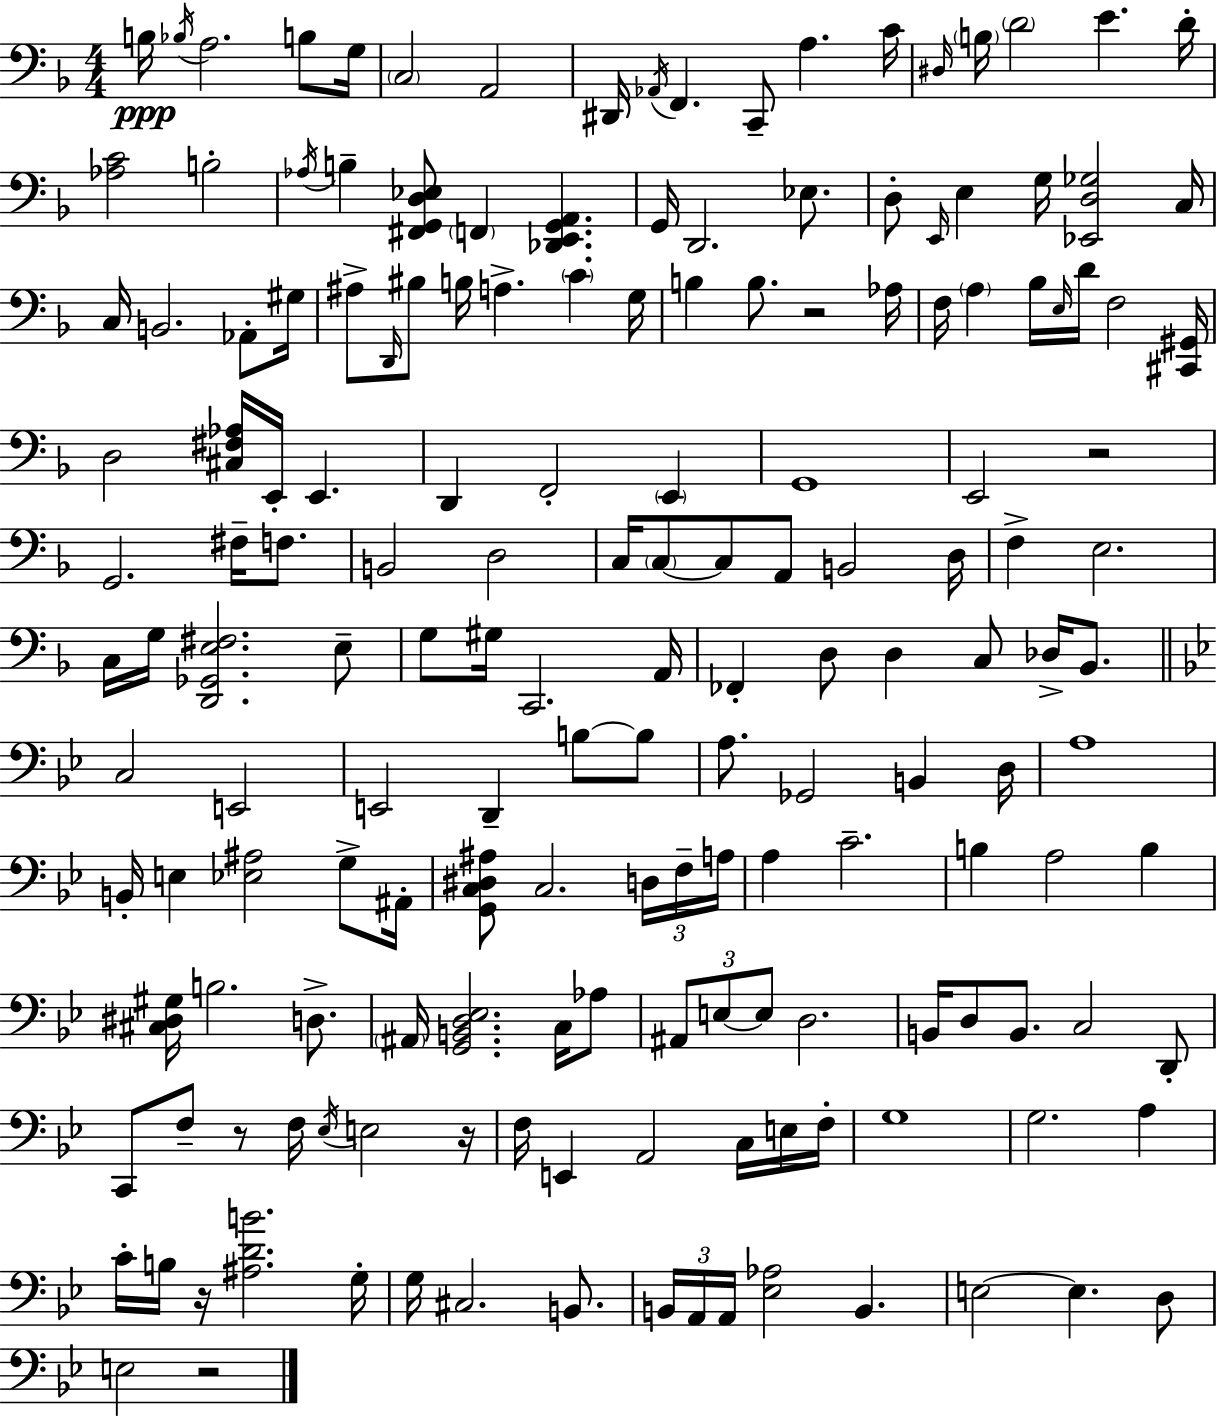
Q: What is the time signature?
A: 4/4